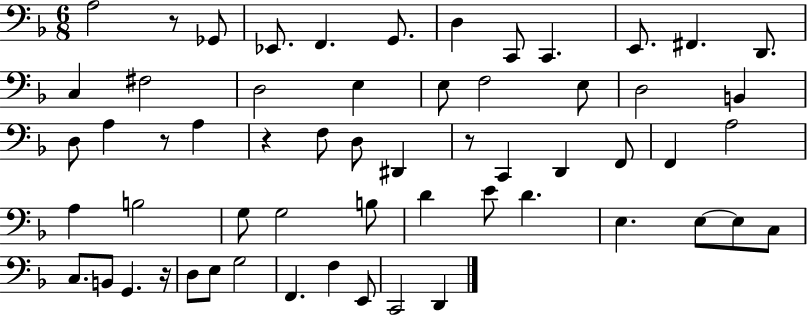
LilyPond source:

{
  \clef bass
  \numericTimeSignature
  \time 6/8
  \key f \major
  a2 r8 ges,8 | ees,8. f,4. g,8. | d4 c,8 c,4. | e,8. fis,4. d,8. | \break c4 fis2 | d2 e4 | e8 f2 e8 | d2 b,4 | \break d8 a4 r8 a4 | r4 f8 d8 dis,4 | r8 c,4 d,4 f,8 | f,4 a2 | \break a4 b2 | g8 g2 b8 | d'4 e'8 d'4. | e4. e8~ e8 c8 | \break c8. b,8 g,4. r16 | d8 e8 g2 | f,4. f4 e,8 | c,2 d,4 | \break \bar "|."
}